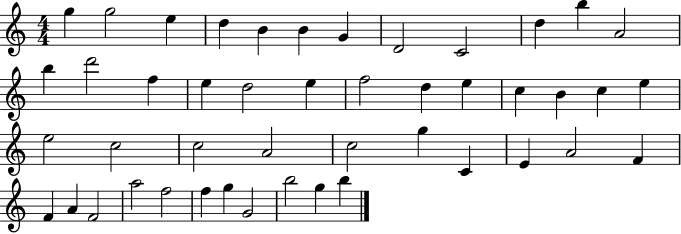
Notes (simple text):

G5/q G5/h E5/q D5/q B4/q B4/q G4/q D4/h C4/h D5/q B5/q A4/h B5/q D6/h F5/q E5/q D5/h E5/q F5/h D5/q E5/q C5/q B4/q C5/q E5/q E5/h C5/h C5/h A4/h C5/h G5/q C4/q E4/q A4/h F4/q F4/q A4/q F4/h A5/h F5/h F5/q G5/q G4/h B5/h G5/q B5/q